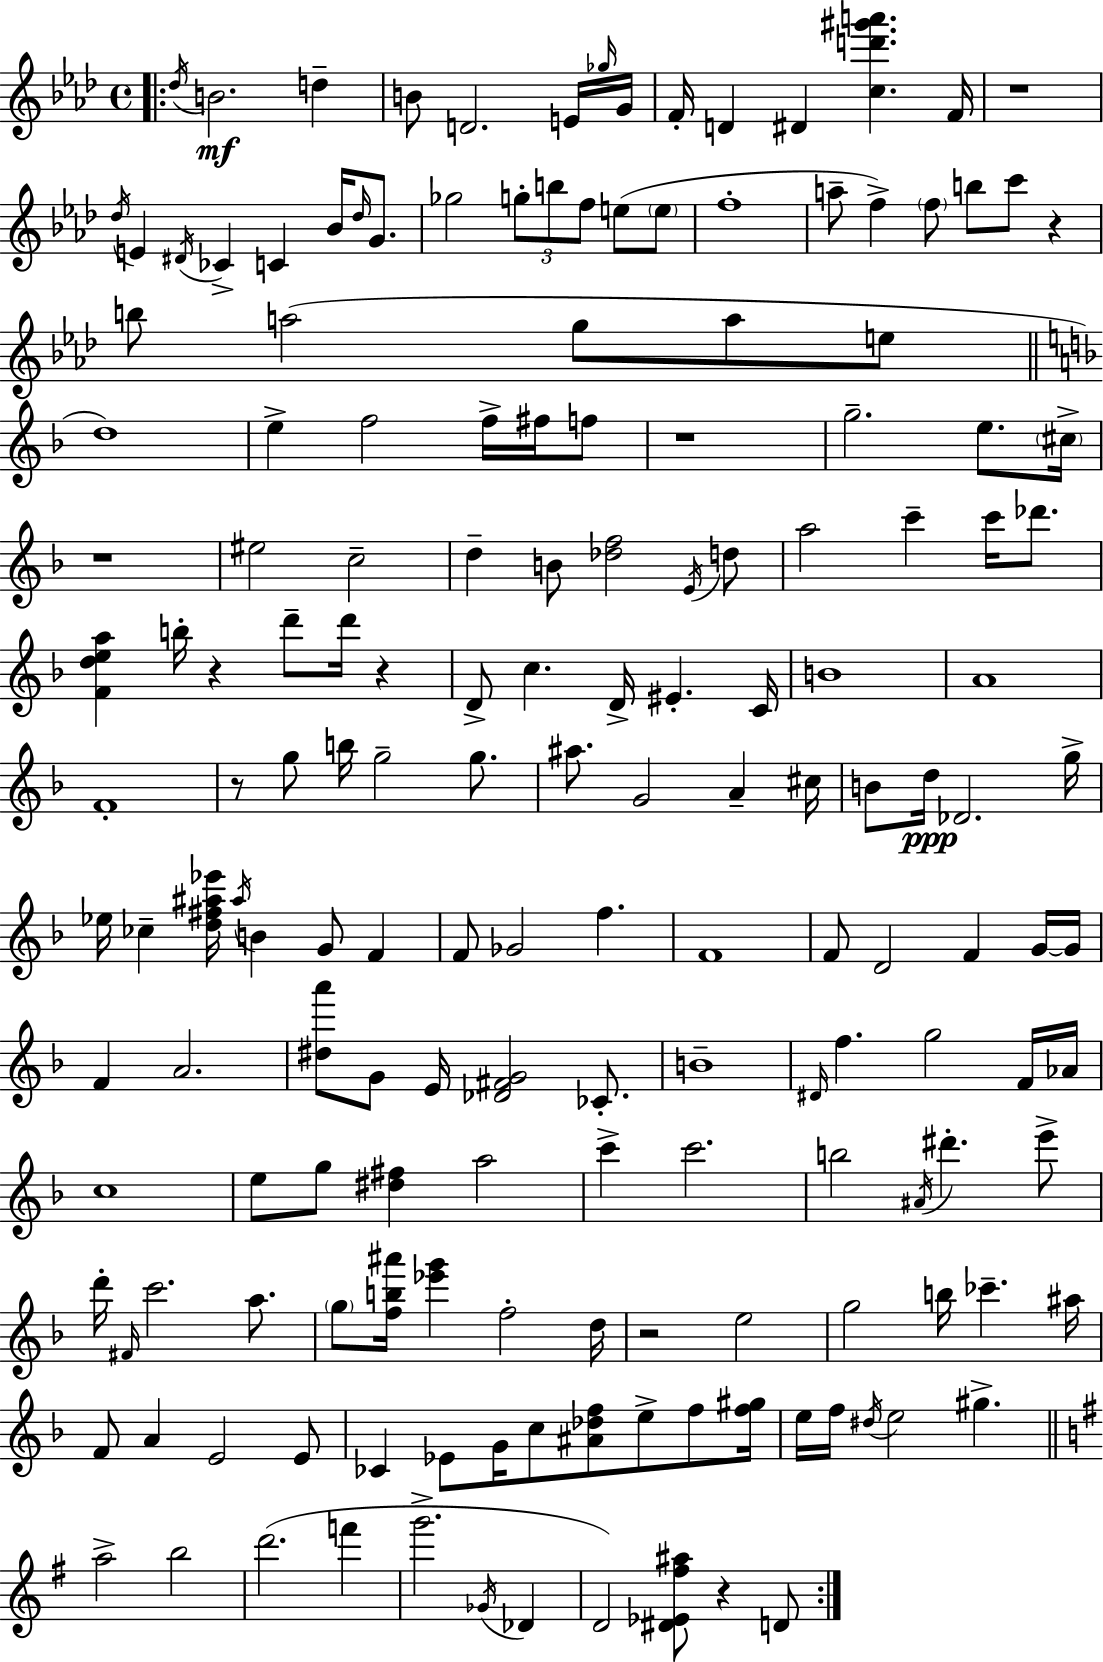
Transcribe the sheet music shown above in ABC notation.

X:1
T:
M:C
L:1/8
K:Ab
|: {/d/2} !mf!=B6 !tenuto!=d2 | =B =D6 =E/2 {_g/2} =G/2 | .F/2 =D2 ^D2 [c=d'^g'=a']3 F/2 | z8 |
{/d/2} =E2 {/^D/2} !accent!_C2 =C2 B/2 {_d/2} G3/2 | _g4 (3.=g =b f (=e =e | .f8 | !tenuto!=a !accent!f2) f =b c' z2 |
=b (=a4 g =a =e ||
K:Dm
d8) | !accent!e2 f4 !accent!f/2 ^f/2 =f | z8 | !tenuto!g6 e3/2 !accent!^c/2 |
z8 | ^e4 !tenuto!c4 | !tenuto!d2 =B [_df]4 {/E/2} =d | a4 !tenuto!c'2 c'/2 _d'3/2 |
[Fdea]2 .=b/2 z2 !tenuto!d' d'/2 z2 | !accent!D c3 !accent!D/2 .^E3 C/2 | =B8 | A8 |
.F8 | z g =b/2 !tenuto!g4 g3/2 | ^a3/2 G4 !tenuto!=A2 ^c/2 | =B !ppp!d/2 _D6 !accent!g/2 |
_e/2 !tenuto!_c2 [d^f^a_e']/2 {/^a/2} =B2 G =F2 | F _G4 f3 | F8 | F D4 F2 G/2- G/2 |
F2 A6 | [^da'] G E/2 [_D^FG]4 ._C3/2 | !tenuto!=B8 | {^D/2} f3 g4 F/2 _A/2 |
c8 | e g [^d^f]2 a4 | !accent!c'2 c'6 | =b4 {/^A/2} .^d'3 !accent!e' |
.d'/2 {^F/2} c'6 a3/2 | g [f=b^a']/2 [_e'g']2 .f4 d/2 | z4 e4 | g4 =b/2 !tenuto!_c'3 ^a/2 |
F A2 E4 E | _C2 _E G/2 =c [^A_df] !accent!=e f [f^g]/2 | e/2 f/2 {/^d/2} e4 !accent!^g3 ||
K:G
!accent!a4 b4 | (d'6 =f'2 | !accent!g'6 {/_G/2} _D2 | D4) [^D_Ef^a] z2 =D :|